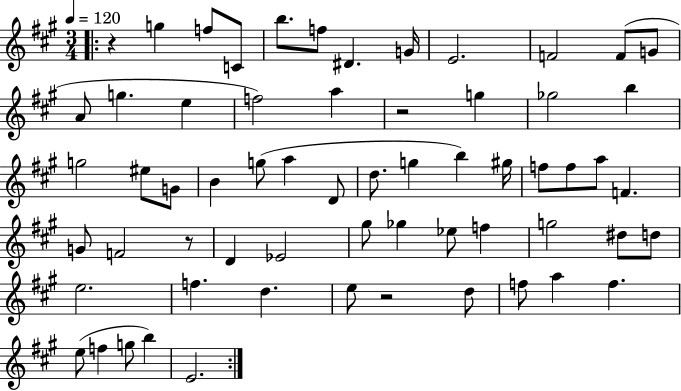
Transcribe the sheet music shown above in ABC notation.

X:1
T:
M:3/4
L:1/8
Q:1/4=120
K:A
|: z2 =g2 =f =C | b3/2 =f ^D3 =G/2 | E6 | =F4 (=F =G |
A =g3 e2 | =f4) a2 | z4 =g2 | _g4 b2 |
=g4 ^e =G | B2 (=g a2 D | d3/2 =g2 b2) ^g/2 | =f =f a =F3 |
=G =F4 z | D2 _E4 | g _g2 _e =f2 | =g4 ^d =d |
e6 | =f3 d3 | e z4 d | =f a2 =f3 |
(e =f2 =g b2) | E6 :|